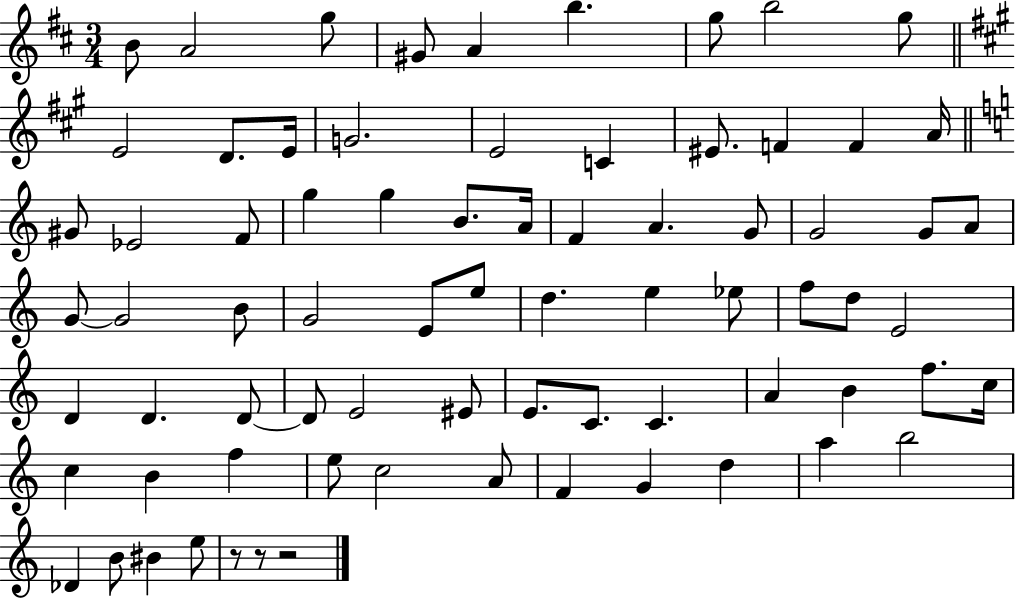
X:1
T:
M:3/4
L:1/8
K:D
B A4 g | ^G A2 b3 | g b4 g ||
K:A
E4 D3/2 E/2 | =G6 | E4 =C2 | ^E3/2 =F2 =F2 A/2 ||
K:Am
^G _E4 F | g2 g2 B3/2 A/2 | F2 A3 G | G4 G A |
G- G4 B | G4 E e | d3 e2 _e | f d E4 |
D2 D3 D- | D E4 ^E | E3/2 C3/2 C3 | A2 B2 f3/2 c/2 |
c2 B2 f2 | e c4 A | F2 G2 d2 | a2 b4 |
_D2 B ^B2 e | z z z4 |]